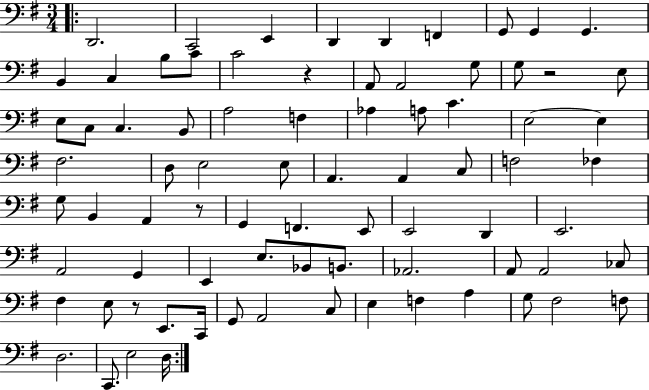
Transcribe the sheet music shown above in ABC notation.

X:1
T:
M:3/4
L:1/8
K:G clef=bass
|: D,,6 | C,,4 E,,2 | D,,2 D,,2 =F,,2 | G,, G,,2 G,,3 |
B,,2 C,2 B, C | C4 z2 | A,, A,,4 G, | G, z4 E, |
E, C, C,3 B,, | A,4 =F,2 | _A,2 =A, C3 | E,4- E,2 |
F,6 | D, E,4 E, | A,,3 A,,2 C, | =F,4 _F,2 |
G, B,,2 A,,2 z | G,,2 =F,,3 E,, | E,,4 D,,2 | E,,6 |
A,,4 G,,2 | E,,2 E,3/2 _B,, =B,,3/2 | _A,,6 | A,, A,,4 _C, |
F,2 E, z E,,3/2 C,,/2 | G,, A,,4 C, | E,2 =F,2 A,2 | G, F,4 =F, |
D,6 | C,,3/2 E,4 D,/2 :|